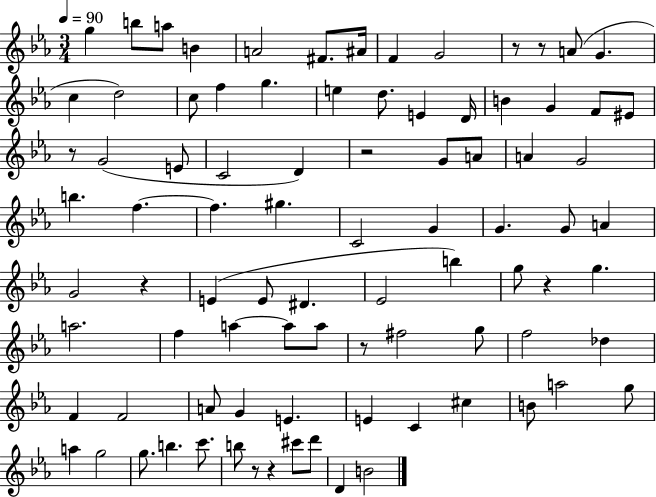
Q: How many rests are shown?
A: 9